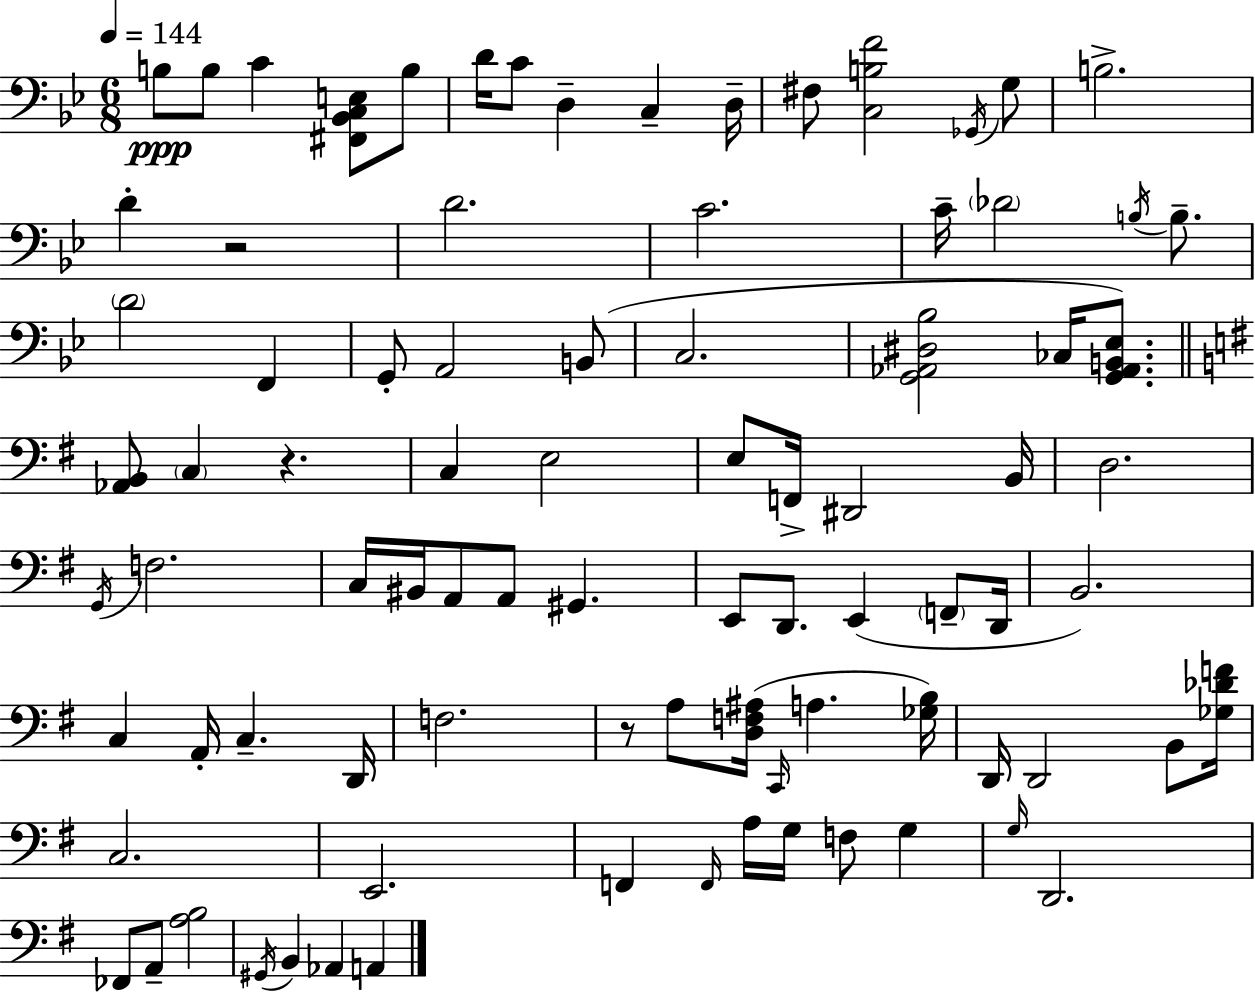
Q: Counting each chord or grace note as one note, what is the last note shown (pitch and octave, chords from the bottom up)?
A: A2